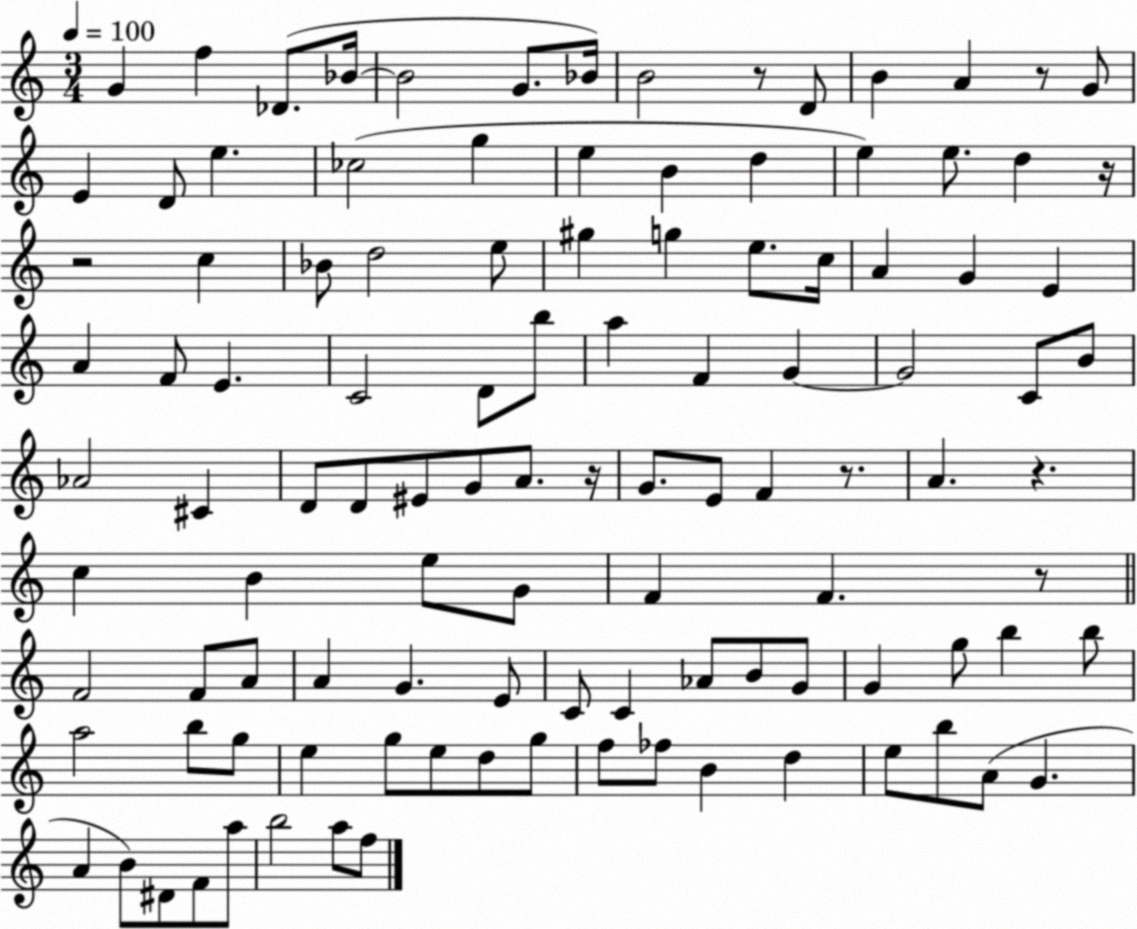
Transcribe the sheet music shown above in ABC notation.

X:1
T:
M:3/4
L:1/8
Q:1/4=100
K:C
G2 f2 (_D3/2 _B/2- | _B4 G3/2 _B/2) | B4 z D | B2 A2 z G |
E2 D e3 | (_c4 g2 | e2 B2 d2 | e2) e3/2 d2 z/2 |
z4 c2 | _B d4 e | ^g2 =g2 e3/2 c/2 | A2 G2 E2 |
A2 F E3 | C4 D b | a2 F2 G2- | G4 C B |
_A4 ^C2 | D D ^E G A3/2 z/2 | G3/2 E F2 z3/2 | A3 z3 |
c2 B2 e G | F2 F3 z ||
K:Am
F4 F A | A2 G3 E | C C2 _A B G | G2 g b2 b |
a4 b g | e2 g e d g | f _f B2 d2 | e b (A G3 |
A2 B) ^D F a | b4 a f |]